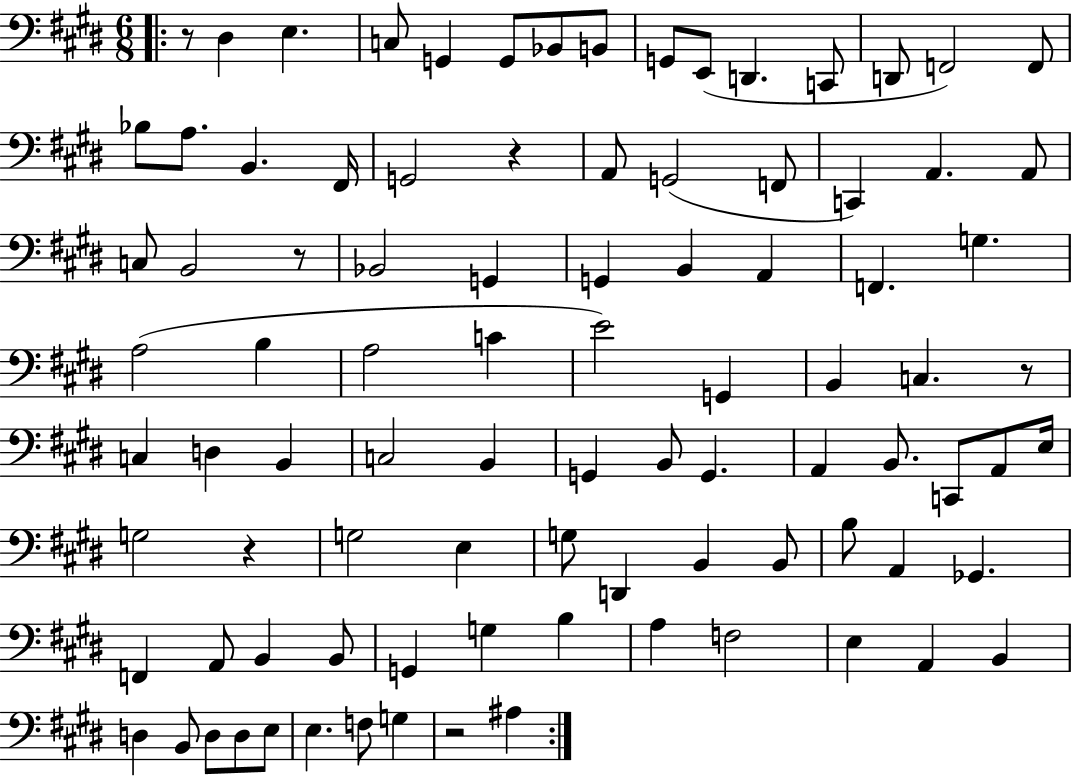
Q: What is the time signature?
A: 6/8